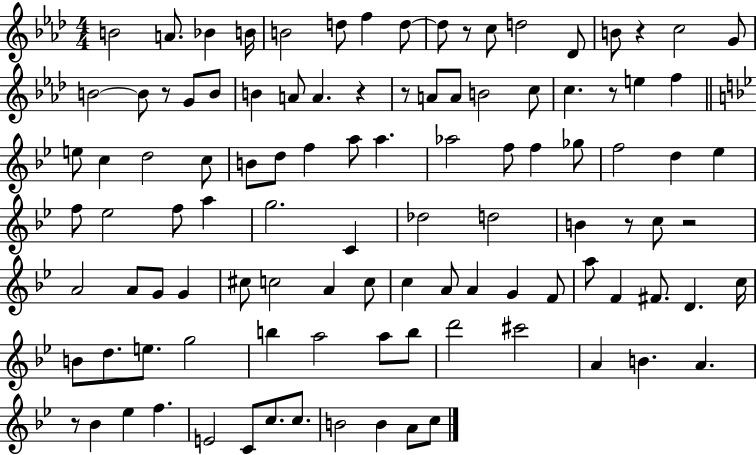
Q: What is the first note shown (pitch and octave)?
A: B4